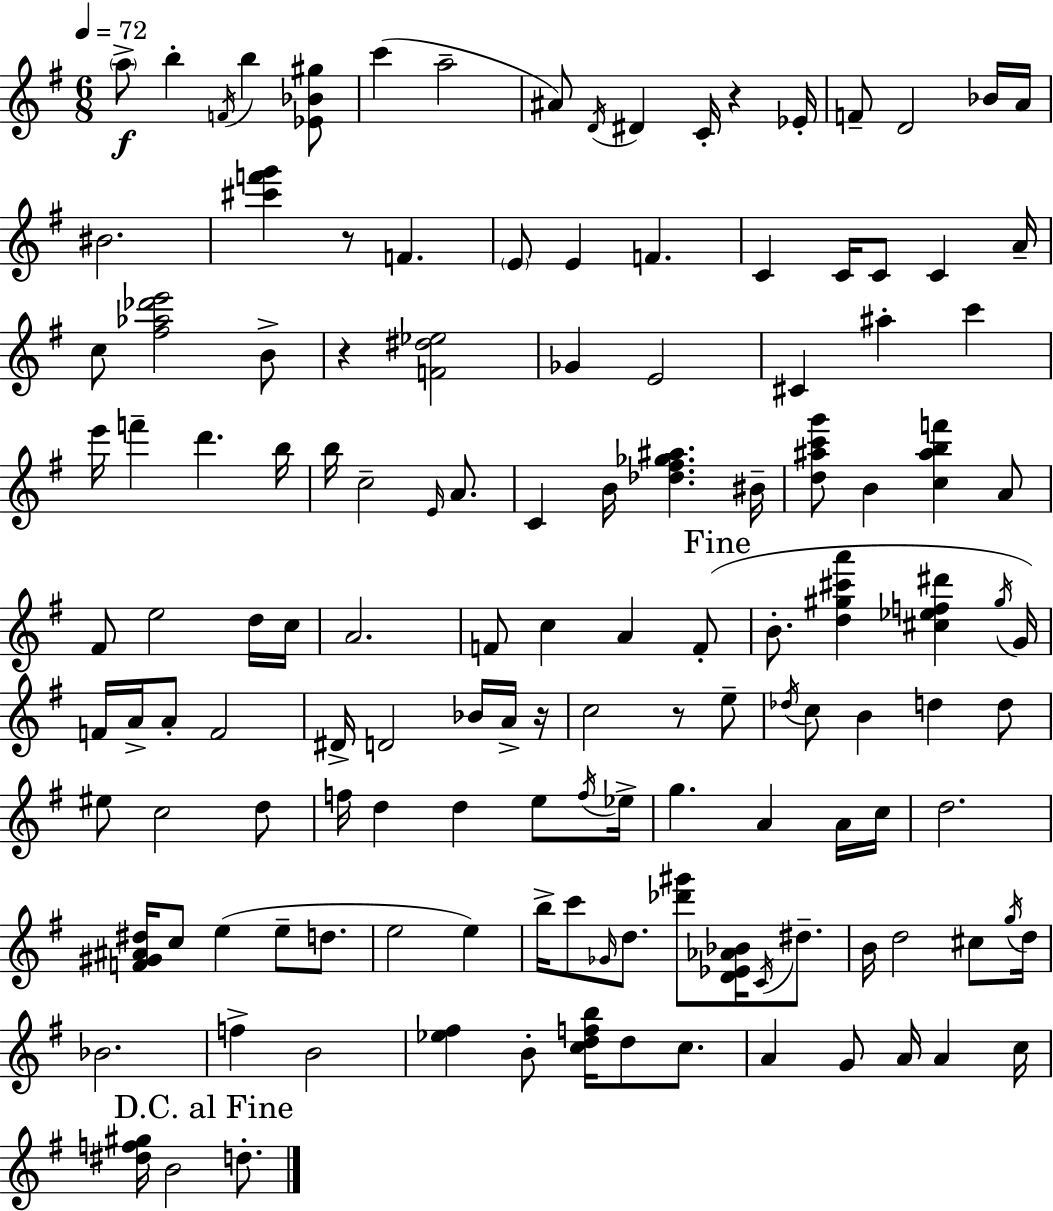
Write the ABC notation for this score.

X:1
T:
M:6/8
L:1/8
Q:1/4=72
K:G
!f!!accent!a .b2 {/=F/2} b2 [_E_B^g] | (c'2 !tenuto!a4 | ^A) {/D/2} ^D2 .C/2 z2 ._E/2 | !tenuto!=F D4 _B/2 A/2 |
^B6 | [^c'=f'g']2 z =F3 | E E2 =F3 | C2 C/2 C C2 !tenuto!A/2 |
c [f_a_d'e']4 !accent!B | z2 [=F^d_e]4 | _G2 E4 | ^C2 .^a2 =c'2 |
e'/2 !tenuto!=f'2 d'3 b/2 | b/2 !tenuto!c4 {E/2} A3/2 | C2 B/2 [_df_g^a]3 !tenuto!^B/2 | [d^ac'g'] B2 [c^ab=f']2 =A |
F e4 d/2 c/2 | A6 | =F c2 A2 (.=F "^Fine"| .B3/2 [d^g^c'a']2 [^c_e=f^d']2 {/^g/2} =G/2) |
=F/2 !accent!A/2 .A =F4 | !accent!^D/2 =D4 _B/2 !accent!A/2 z/2 | c4 z !tenuto!e | {/_d/2} c B2 =d2 =d |
^e c4 d | =f/2 d2 d2 e {/=f/2} !accent!_e/2 | g3 A2 A/2 c/2 | d6 |
[=F^G^A^d]/2 c (e2 !tenuto!e =d3/2 | e4 e2) | !accent!b/2 c' {_G/2} d3/2 [_d'^g'] [=D_E_A_B]/2 {/C/2} !tenuto!^d3/2 | B/2 d4 ^c {/g/2} d/2 |
_B6 | !accent!=f2 B4 | [_ef]2 .B [cd=fb]/2 d c3/2 | A2 G A/2 A2 c/2 |
[^d=f^g]/2 B4 .=d3/2 "^D.C. al Fine"|]